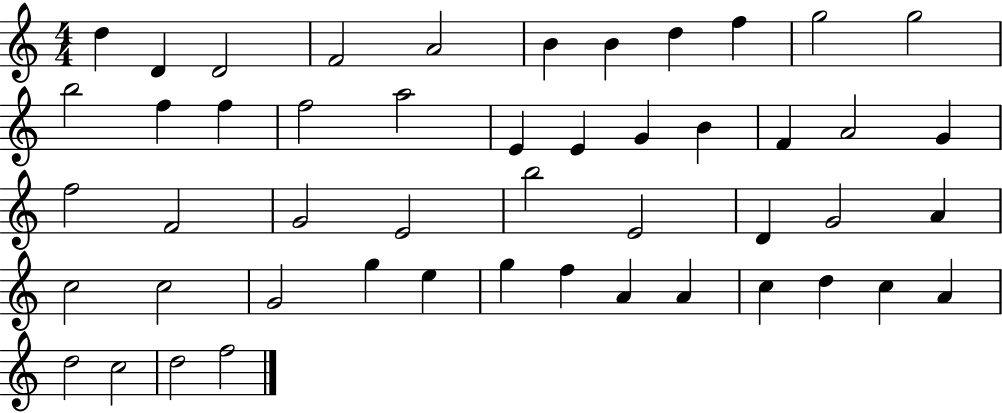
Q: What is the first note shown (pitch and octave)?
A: D5